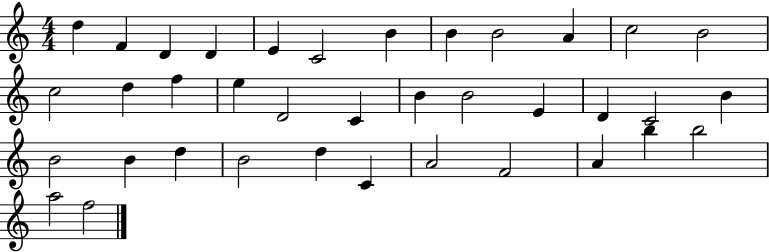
X:1
T:
M:4/4
L:1/8
K:C
d2 F2 D2 D2 | E2 C4 B2 | B2 B4 A2 | c4 B4 |
c4 d2 f2 | e2 D4 C2 | B2 B4 E2 | D2 C4 B2 |
B4 B2 d2 | B4 d2 C2 | A4 F4 | A2 b2 b4 |
a4 f4 |]